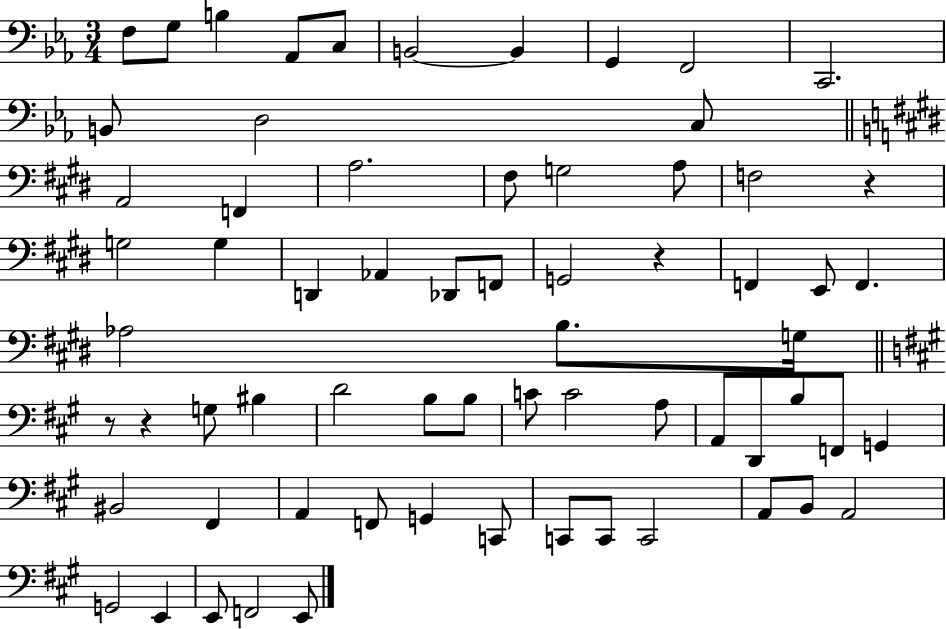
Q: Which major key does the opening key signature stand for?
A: Eb major